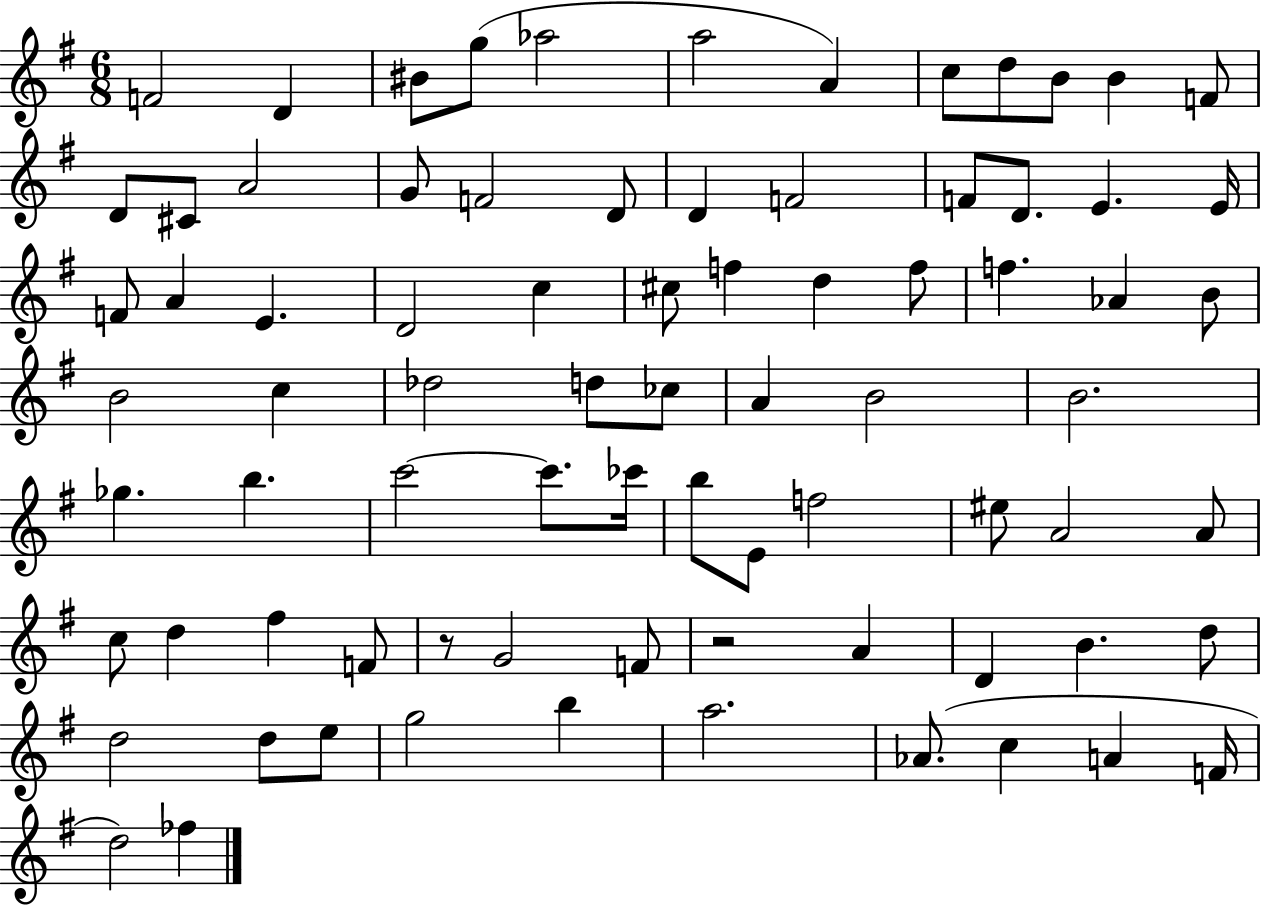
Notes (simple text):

F4/h D4/q B#4/e G5/e Ab5/h A5/h A4/q C5/e D5/e B4/e B4/q F4/e D4/e C#4/e A4/h G4/e F4/h D4/e D4/q F4/h F4/e D4/e. E4/q. E4/s F4/e A4/q E4/q. D4/h C5/q C#5/e F5/q D5/q F5/e F5/q. Ab4/q B4/e B4/h C5/q Db5/h D5/e Cb5/e A4/q B4/h B4/h. Gb5/q. B5/q. C6/h C6/e. Cb6/s B5/e E4/e F5/h E#5/e A4/h A4/e C5/e D5/q F#5/q F4/e R/e G4/h F4/e R/h A4/q D4/q B4/q. D5/e D5/h D5/e E5/e G5/h B5/q A5/h. Ab4/e. C5/q A4/q F4/s D5/h Fb5/q